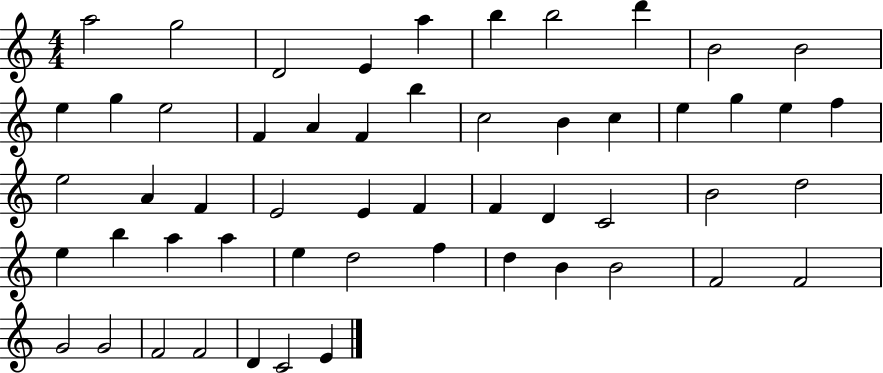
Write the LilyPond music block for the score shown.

{
  \clef treble
  \numericTimeSignature
  \time 4/4
  \key c \major
  a''2 g''2 | d'2 e'4 a''4 | b''4 b''2 d'''4 | b'2 b'2 | \break e''4 g''4 e''2 | f'4 a'4 f'4 b''4 | c''2 b'4 c''4 | e''4 g''4 e''4 f''4 | \break e''2 a'4 f'4 | e'2 e'4 f'4 | f'4 d'4 c'2 | b'2 d''2 | \break e''4 b''4 a''4 a''4 | e''4 d''2 f''4 | d''4 b'4 b'2 | f'2 f'2 | \break g'2 g'2 | f'2 f'2 | d'4 c'2 e'4 | \bar "|."
}